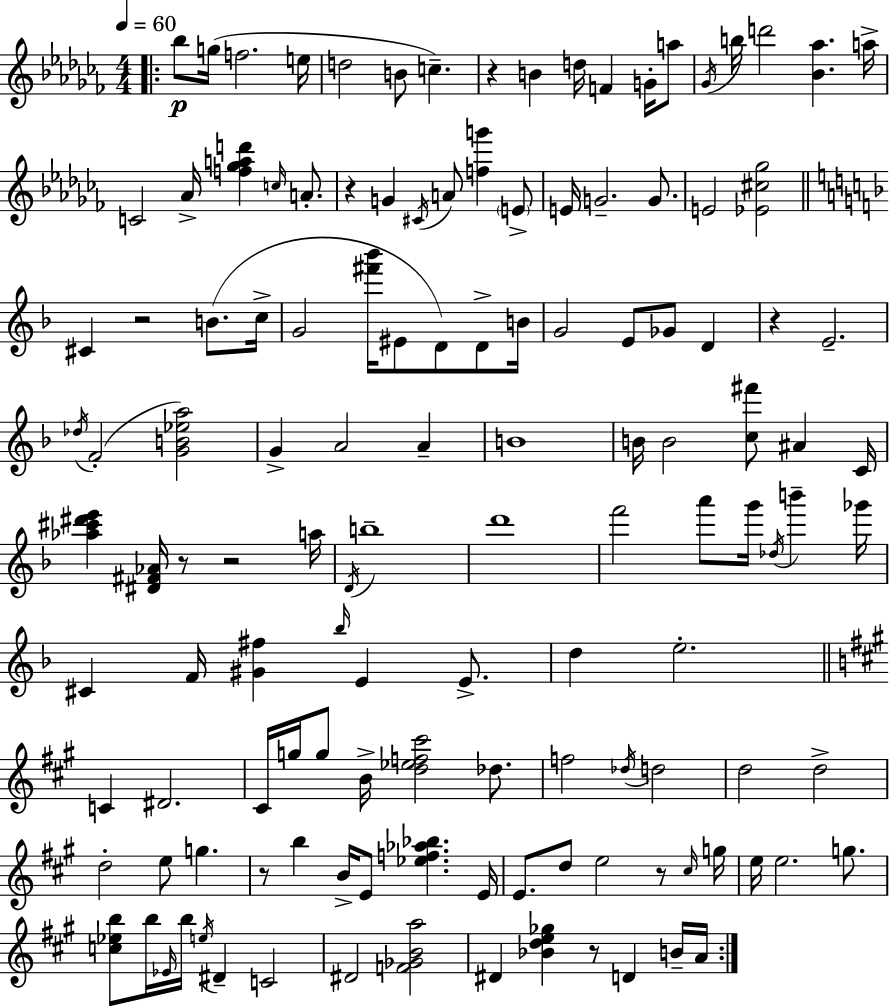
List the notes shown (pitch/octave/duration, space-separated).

Bb5/e G5/s F5/h. E5/s D5/h B4/e C5/q. R/q B4/q D5/s F4/q G4/s A5/e {Gb4/s} B5/s D6/h [Bb4,Ab5]/q. A5/s C4/h Ab4/s [F5,Gb5,A5,D6]/q {C5/s} A4/e. R/q G4/q {C#4/s} A4/e [F5,G6]/q E4/e E4/s G4/h. G4/e. E4/h [Eb4,C#5,Gb5]/h C#4/q R/h B4/e. C5/s G4/h [F#6,Bb6]/s E#4/e D4/e D4/e B4/s G4/h E4/e Gb4/e D4/q R/q E4/h. {Db5/s} F4/h [G4,B4,Eb5,A5]/h G4/q A4/h A4/q B4/w B4/s B4/h [C5,F#6]/e A#4/q C4/s [Ab5,C#6,D#6,E6]/q [D#4,F#4,Ab4]/s R/e R/h A5/s {D4/s} B5/w D6/w F6/h A6/e G6/s {Db5/s} B6/q Gb6/s C#4/q F4/s [G#4,F#5]/q {Bb5/s} E4/q E4/e. D5/q E5/h. C4/q D#4/h. C#4/s G5/s G5/e B4/s [D5,Eb5,F5,C#6]/h Db5/e. F5/h {Db5/s} D5/h D5/h D5/h D5/h E5/e G5/q. R/e B5/q B4/s E4/e [Eb5,F5,Ab5,Bb5]/q. E4/s E4/e. D5/e E5/h R/e {C#5/s} G5/s E5/s E5/h. G5/e. [C5,Eb5,B5]/e B5/s {Eb4/s} B5/s {E5/s} D#4/q C4/h D#4/h [F4,Gb4,B4,A5]/h D#4/q [Bb4,D5,E5,Gb5]/q R/e D4/q B4/s A4/s